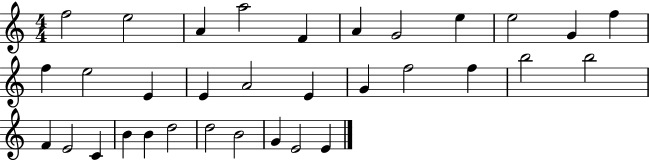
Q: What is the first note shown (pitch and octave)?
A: F5